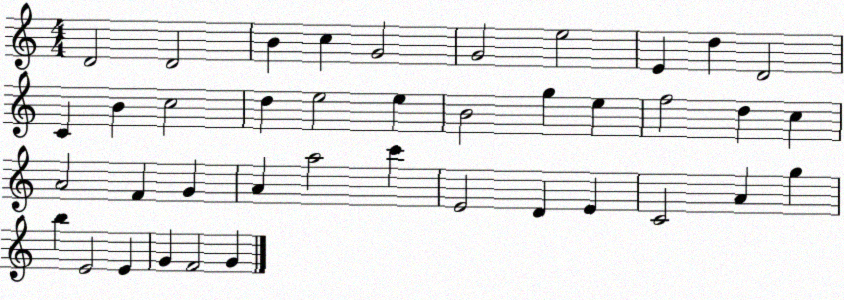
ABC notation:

X:1
T:
M:4/4
L:1/8
K:C
D4 D4 | B2 c2 G4 | G4 e4 | E2 d2 D4 |
C2 B2 c4 | d2 e4 e2 | B4 g2 e2 | f4 d2 c2 |
A4 F2 G2 | A2 a4 c'2 | E4 D2 E2 | C4 A2 g2 |
b2 E4 E2 | G2 F4 G2 |]